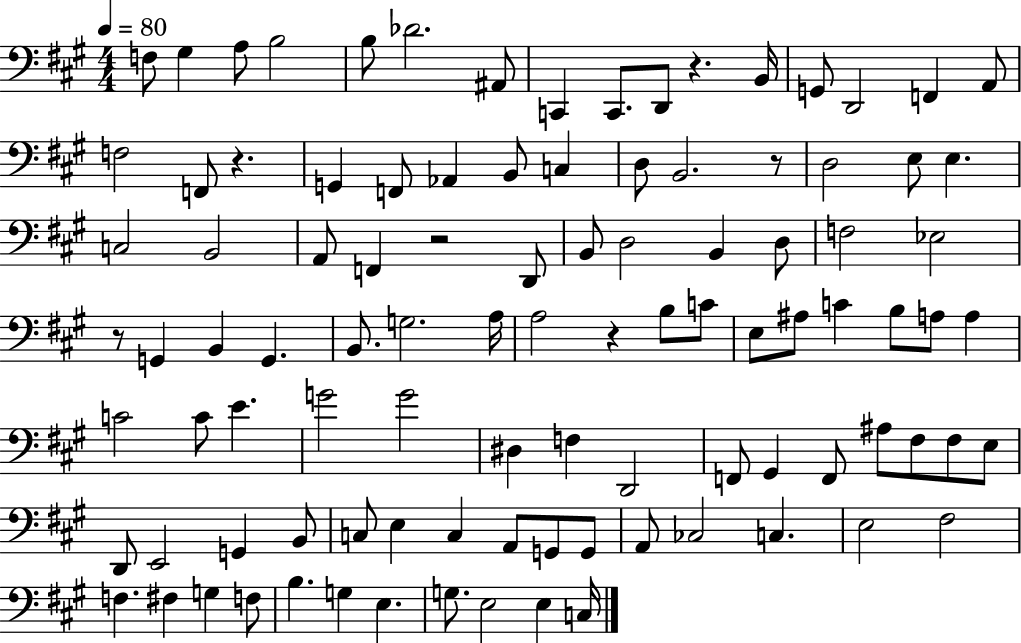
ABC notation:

X:1
T:
M:4/4
L:1/8
Q:1/4=80
K:A clef=bass
=F, G,2 A, B,4 | B, _D6 ^A,, | =C,,2 =C,,3/2 D,, z3 B,,/2 | =G,, D,,4 =F,,2 A,, |
=F,4 =F,, z3 | =G,,2 =F,, _A,,2 B,, =C,2 | D, B,,6 z | D,4 E, E,3 |
=C,4 B,,4 | A,, =F,,2 z4 D,, | B,, D,4 B,,2 D, | =F,4 _E,4 |
z =G,,2 B,,2 =G,,3 | B,,3/2 =G,6 A,/2 | A,4 z2 B, =C | E, ^A, =C2 B, =A, =A,2 |
=C4 =C E3 | =G4 =G4 | ^D,2 =F,2 =D,,4 | =F,, G,,2 =F,, ^A, ^F, ^F, E, |
D,, E,,4 =G,,2 B,, | =C, E,2 =C,2 A,, =G,, =G,, | A,, _C,4 =C,3 | E,4 F,4 |
=F,3 ^F,2 =G,2 =F, | B,3 =G,2 E,3 | =G,3/2 E,4 E,2 =C,/2 |]